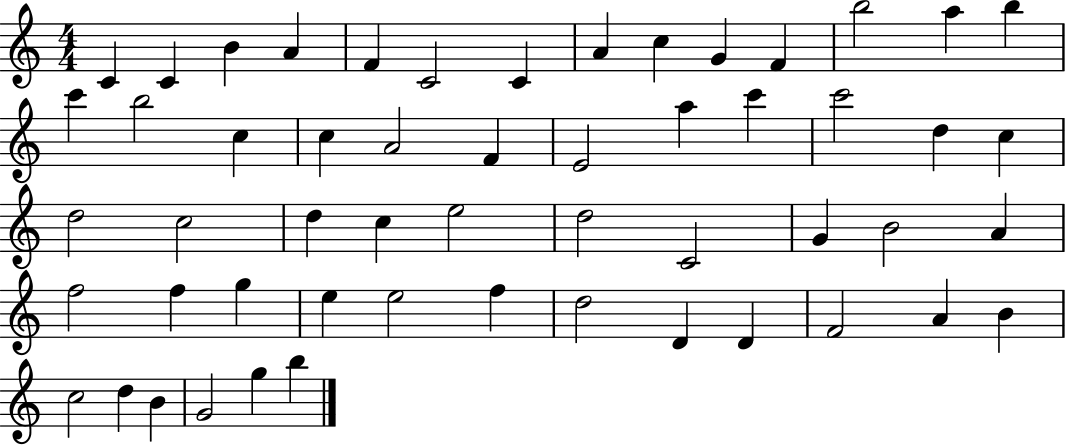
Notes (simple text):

C4/q C4/q B4/q A4/q F4/q C4/h C4/q A4/q C5/q G4/q F4/q B5/h A5/q B5/q C6/q B5/h C5/q C5/q A4/h F4/q E4/h A5/q C6/q C6/h D5/q C5/q D5/h C5/h D5/q C5/q E5/h D5/h C4/h G4/q B4/h A4/q F5/h F5/q G5/q E5/q E5/h F5/q D5/h D4/q D4/q F4/h A4/q B4/q C5/h D5/q B4/q G4/h G5/q B5/q